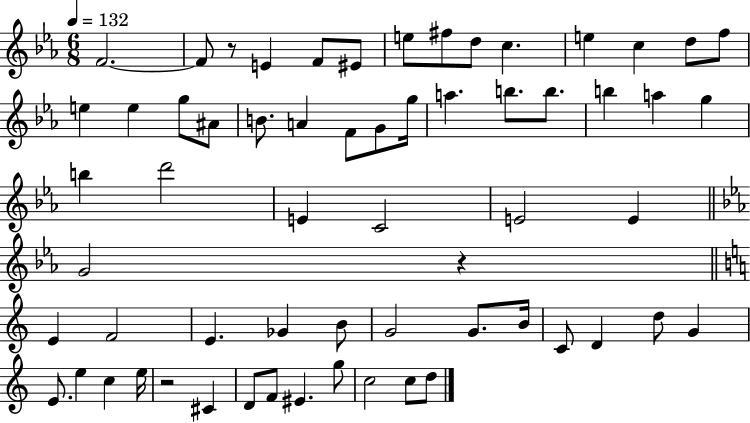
{
  \clef treble
  \numericTimeSignature
  \time 6/8
  \key ees \major
  \tempo 4 = 132
  f'2.~ | f'8 r8 e'4 f'8 eis'8 | e''8 fis''8 d''8 c''4. | e''4 c''4 d''8 f''8 | \break e''4 e''4 g''8 ais'8 | b'8. a'4 f'8 g'8 g''16 | a''4. b''8. b''8. | b''4 a''4 g''4 | \break b''4 d'''2 | e'4 c'2 | e'2 e'4 | \bar "||" \break \key ees \major g'2 r4 | \bar "||" \break \key c \major e'4 f'2 | e'4. ges'4 b'8 | g'2 g'8. b'16 | c'8 d'4 d''8 g'4 | \break e'8. e''4 c''4 e''16 | r2 cis'4 | d'8 f'8 eis'4. g''8 | c''2 c''8 d''8 | \break \bar "|."
}